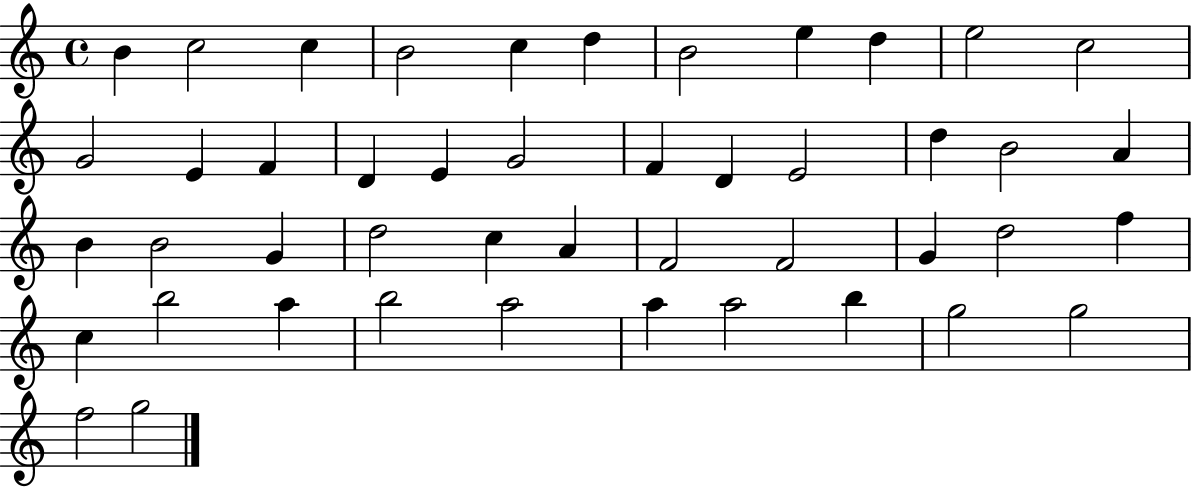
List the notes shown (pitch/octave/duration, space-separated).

B4/q C5/h C5/q B4/h C5/q D5/q B4/h E5/q D5/q E5/h C5/h G4/h E4/q F4/q D4/q E4/q G4/h F4/q D4/q E4/h D5/q B4/h A4/q B4/q B4/h G4/q D5/h C5/q A4/q F4/h F4/h G4/q D5/h F5/q C5/q B5/h A5/q B5/h A5/h A5/q A5/h B5/q G5/h G5/h F5/h G5/h